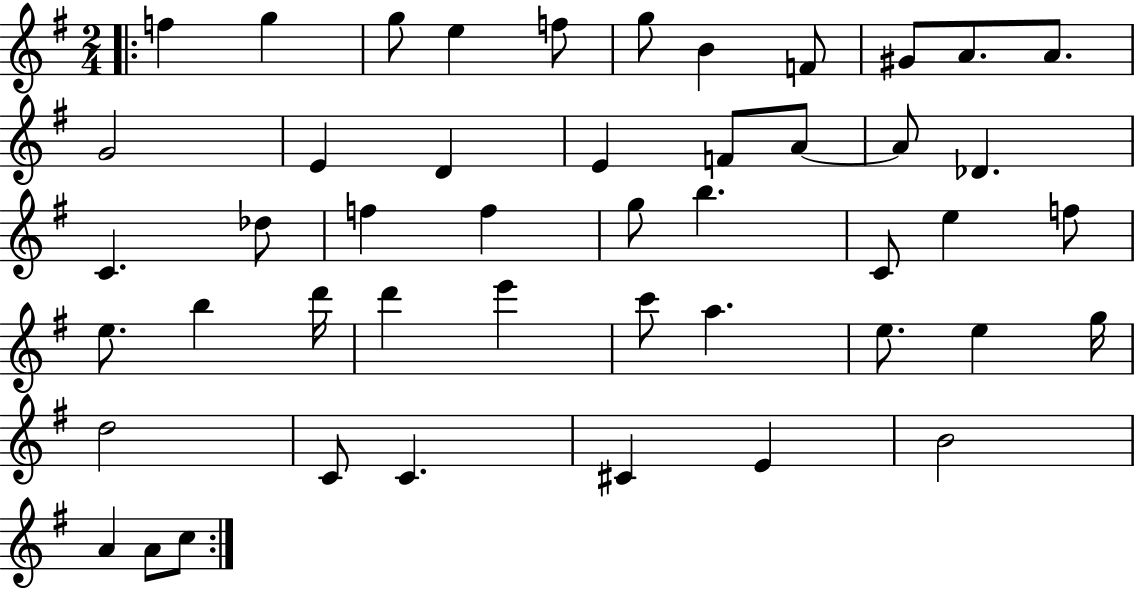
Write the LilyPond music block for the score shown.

{
  \clef treble
  \numericTimeSignature
  \time 2/4
  \key g \major
  \repeat volta 2 { \bar ".|:" f''4 g''4 | g''8 e''4 f''8 | g''8 b'4 f'8 | gis'8 a'8. a'8. | \break g'2 | e'4 d'4 | e'4 f'8 a'8~ | a'8 des'4. | \break c'4. des''8 | f''4 f''4 | g''8 b''4. | c'8 e''4 f''8 | \break e''8. b''4 d'''16 | d'''4 e'''4 | c'''8 a''4. | e''8. e''4 g''16 | \break d''2 | c'8 c'4. | cis'4 e'4 | b'2 | \break a'4 a'8 c''8 | }
}